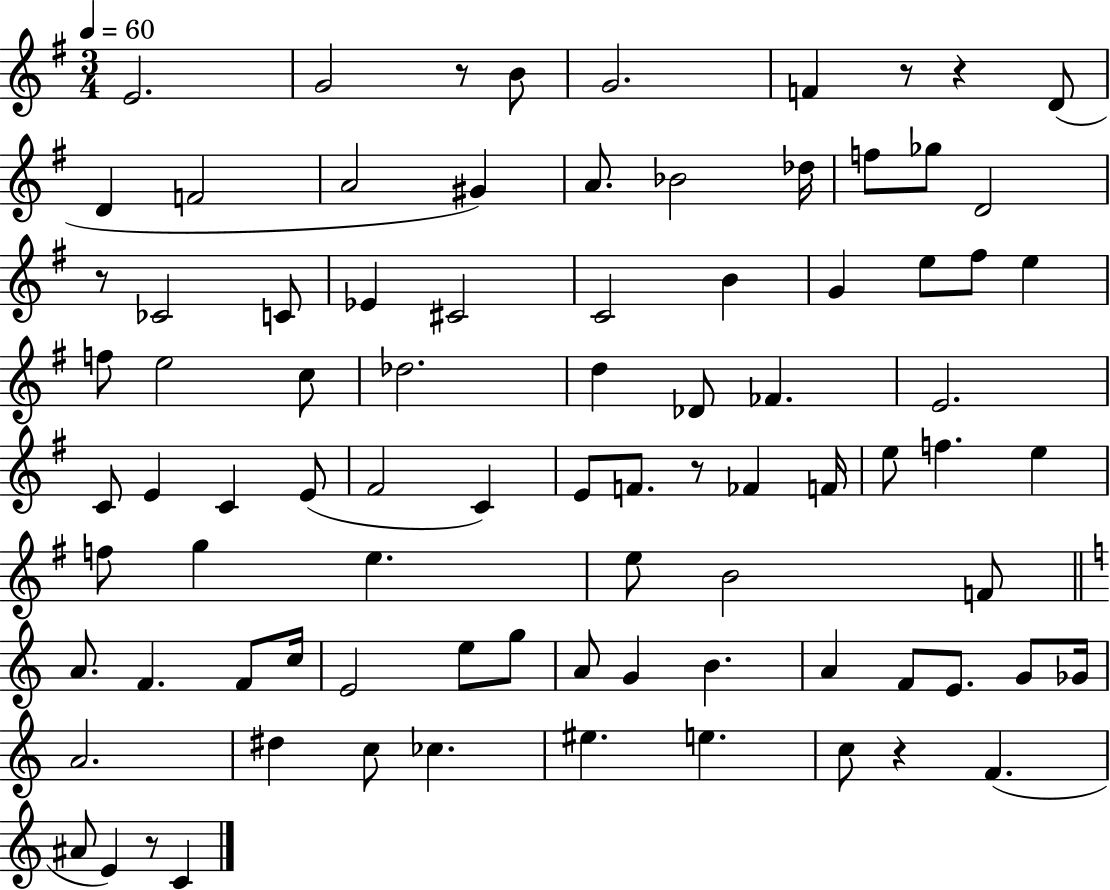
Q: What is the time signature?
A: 3/4